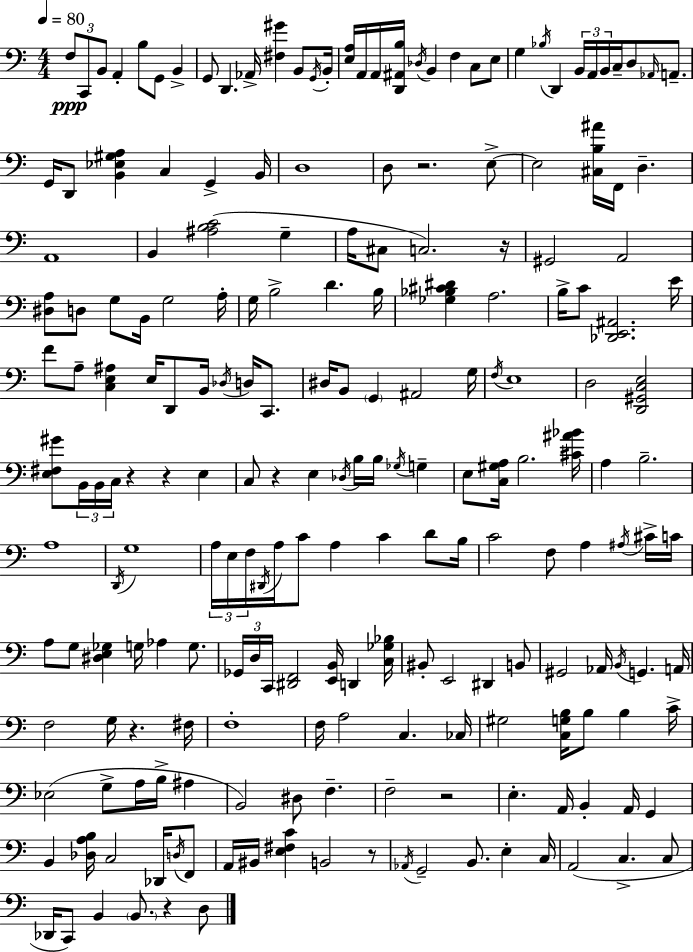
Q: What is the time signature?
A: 4/4